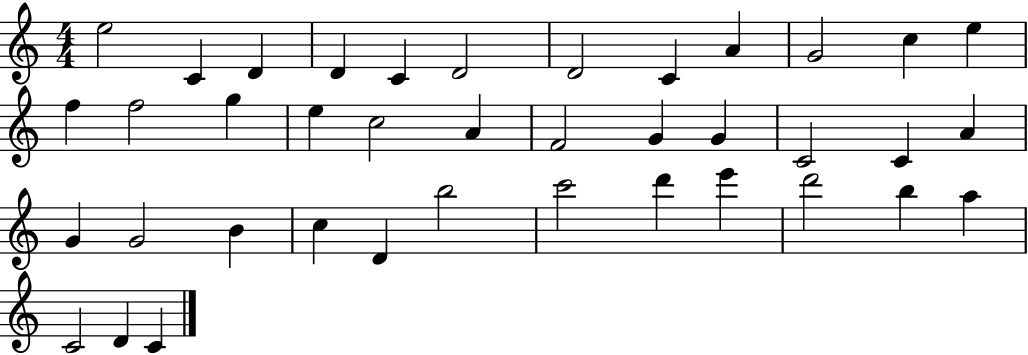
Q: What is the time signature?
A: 4/4